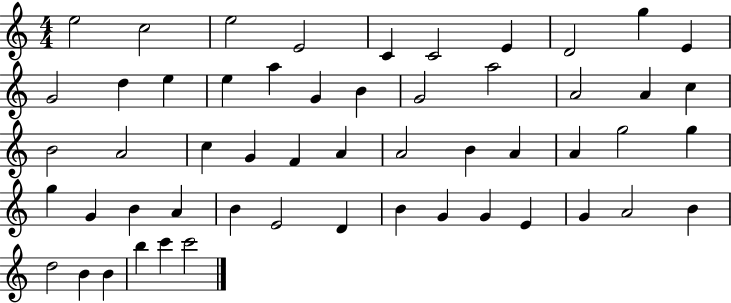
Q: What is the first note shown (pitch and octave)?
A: E5